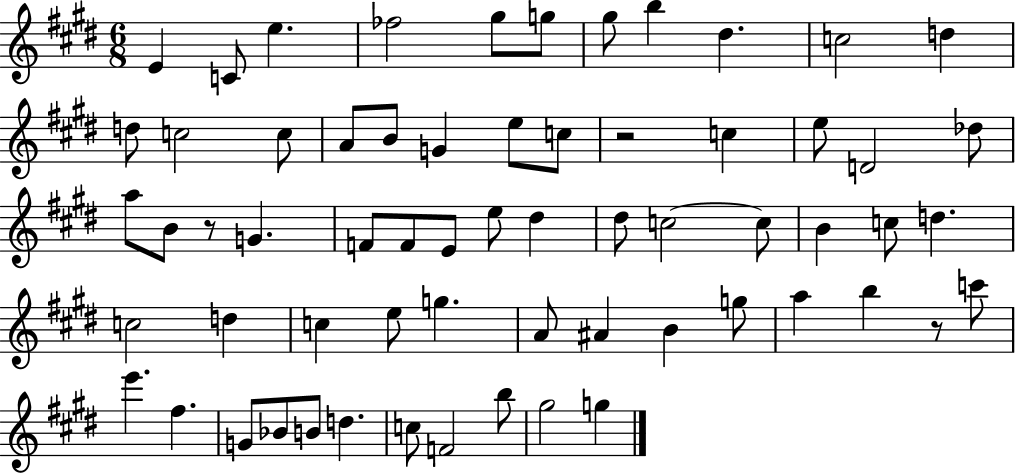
{
  \clef treble
  \numericTimeSignature
  \time 6/8
  \key e \major
  e'4 c'8 e''4. | fes''2 gis''8 g''8 | gis''8 b''4 dis''4. | c''2 d''4 | \break d''8 c''2 c''8 | a'8 b'8 g'4 e''8 c''8 | r2 c''4 | e''8 d'2 des''8 | \break a''8 b'8 r8 g'4. | f'8 f'8 e'8 e''8 dis''4 | dis''8 c''2~ c''8 | b'4 c''8 d''4. | \break c''2 d''4 | c''4 e''8 g''4. | a'8 ais'4 b'4 g''8 | a''4 b''4 r8 c'''8 | \break e'''4. fis''4. | g'8 bes'8 b'8 d''4. | c''8 f'2 b''8 | gis''2 g''4 | \break \bar "|."
}